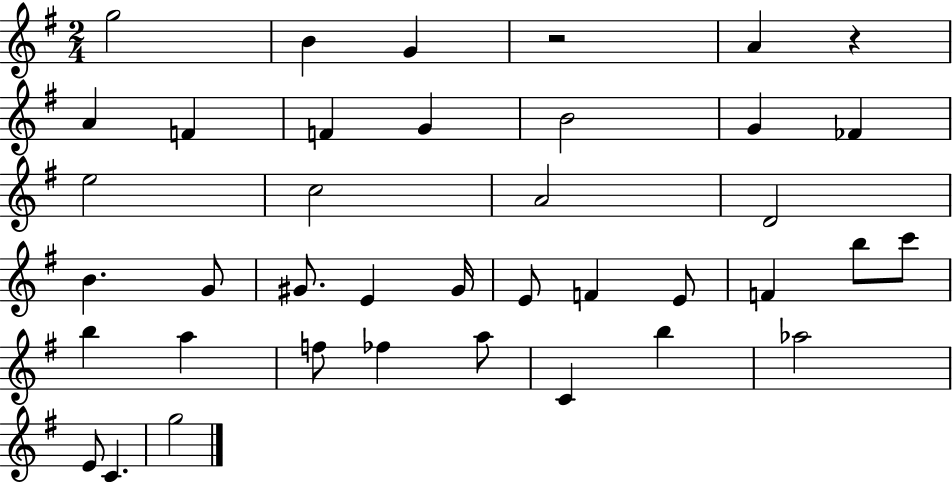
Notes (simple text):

G5/h B4/q G4/q R/h A4/q R/q A4/q F4/q F4/q G4/q B4/h G4/q Fb4/q E5/h C5/h A4/h D4/h B4/q. G4/e G#4/e. E4/q G#4/s E4/e F4/q E4/e F4/q B5/e C6/e B5/q A5/q F5/e Fb5/q A5/e C4/q B5/q Ab5/h E4/e C4/q. G5/h